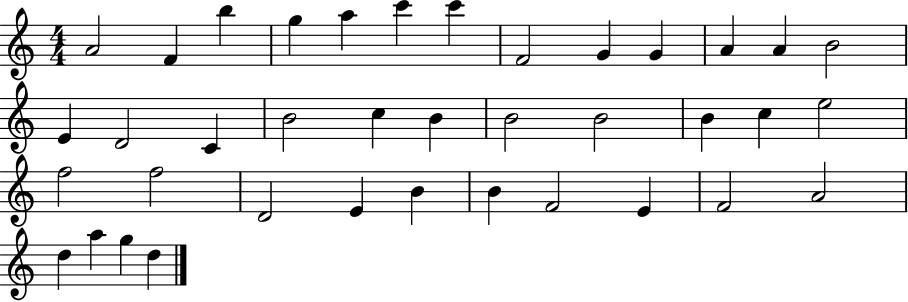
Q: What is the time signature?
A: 4/4